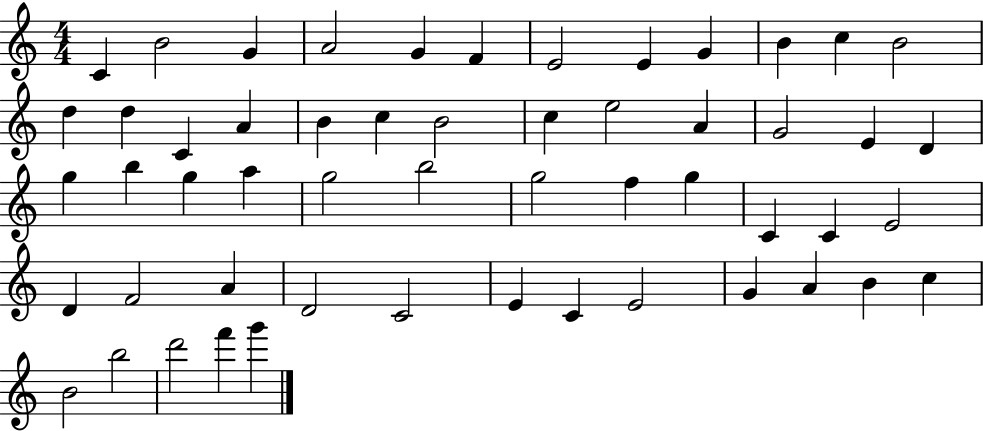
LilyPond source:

{
  \clef treble
  \numericTimeSignature
  \time 4/4
  \key c \major
  c'4 b'2 g'4 | a'2 g'4 f'4 | e'2 e'4 g'4 | b'4 c''4 b'2 | \break d''4 d''4 c'4 a'4 | b'4 c''4 b'2 | c''4 e''2 a'4 | g'2 e'4 d'4 | \break g''4 b''4 g''4 a''4 | g''2 b''2 | g''2 f''4 g''4 | c'4 c'4 e'2 | \break d'4 f'2 a'4 | d'2 c'2 | e'4 c'4 e'2 | g'4 a'4 b'4 c''4 | \break b'2 b''2 | d'''2 f'''4 g'''4 | \bar "|."
}